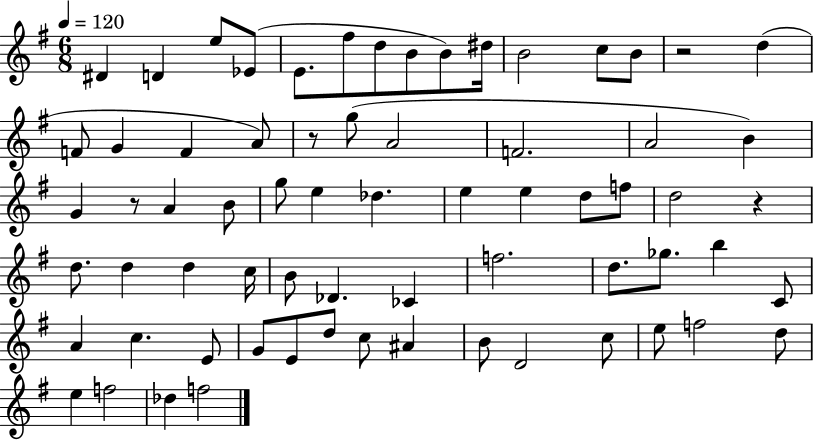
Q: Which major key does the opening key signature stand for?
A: G major